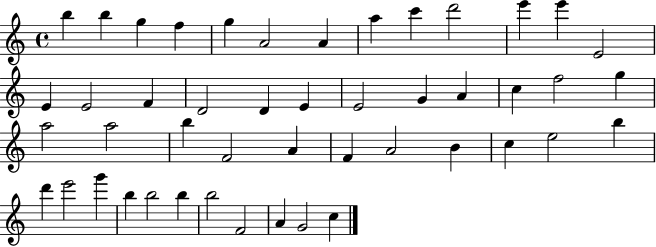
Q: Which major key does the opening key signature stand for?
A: C major